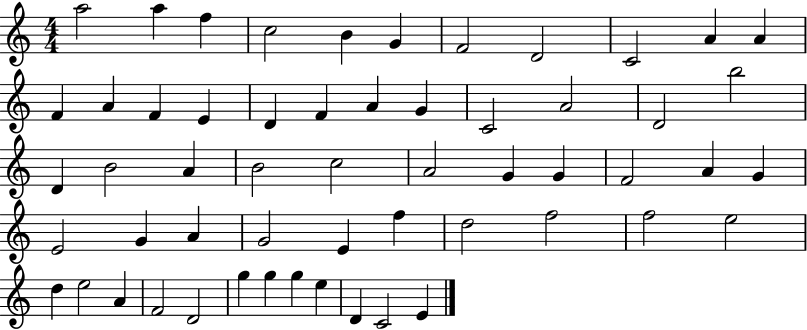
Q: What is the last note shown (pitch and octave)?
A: E4